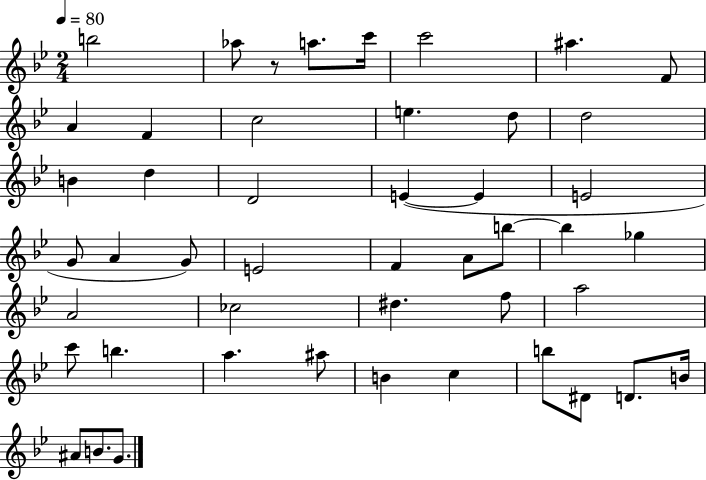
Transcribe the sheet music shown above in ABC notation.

X:1
T:
M:2/4
L:1/8
Q:1/4=80
K:Bb
=b4 | _a z =a3/2 c'/2 | c'4 | ^a3 F |
A2 F2 | c4 | =e3 d | d4 |
=B2 d2 | D4 | (=E2- =E2 | =E4 |
G A2 G) | =E4 | F2 A =b- | =b2 _g2 |
A4 | _c4 | ^d3 f | a4 |
c' =b3 | a3 ^a | =B2 c2 | =b ^D =D3/2 =B/2 |
^A =B3/2 G3/2 |]